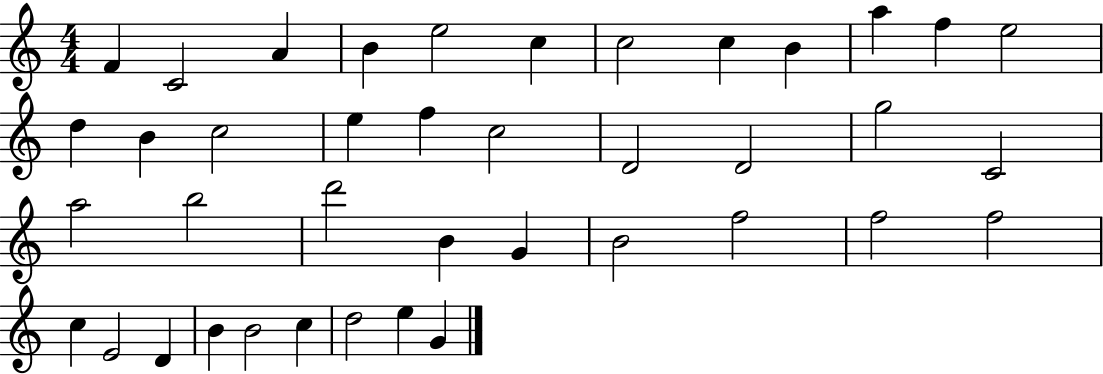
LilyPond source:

{
  \clef treble
  \numericTimeSignature
  \time 4/4
  \key c \major
  f'4 c'2 a'4 | b'4 e''2 c''4 | c''2 c''4 b'4 | a''4 f''4 e''2 | \break d''4 b'4 c''2 | e''4 f''4 c''2 | d'2 d'2 | g''2 c'2 | \break a''2 b''2 | d'''2 b'4 g'4 | b'2 f''2 | f''2 f''2 | \break c''4 e'2 d'4 | b'4 b'2 c''4 | d''2 e''4 g'4 | \bar "|."
}